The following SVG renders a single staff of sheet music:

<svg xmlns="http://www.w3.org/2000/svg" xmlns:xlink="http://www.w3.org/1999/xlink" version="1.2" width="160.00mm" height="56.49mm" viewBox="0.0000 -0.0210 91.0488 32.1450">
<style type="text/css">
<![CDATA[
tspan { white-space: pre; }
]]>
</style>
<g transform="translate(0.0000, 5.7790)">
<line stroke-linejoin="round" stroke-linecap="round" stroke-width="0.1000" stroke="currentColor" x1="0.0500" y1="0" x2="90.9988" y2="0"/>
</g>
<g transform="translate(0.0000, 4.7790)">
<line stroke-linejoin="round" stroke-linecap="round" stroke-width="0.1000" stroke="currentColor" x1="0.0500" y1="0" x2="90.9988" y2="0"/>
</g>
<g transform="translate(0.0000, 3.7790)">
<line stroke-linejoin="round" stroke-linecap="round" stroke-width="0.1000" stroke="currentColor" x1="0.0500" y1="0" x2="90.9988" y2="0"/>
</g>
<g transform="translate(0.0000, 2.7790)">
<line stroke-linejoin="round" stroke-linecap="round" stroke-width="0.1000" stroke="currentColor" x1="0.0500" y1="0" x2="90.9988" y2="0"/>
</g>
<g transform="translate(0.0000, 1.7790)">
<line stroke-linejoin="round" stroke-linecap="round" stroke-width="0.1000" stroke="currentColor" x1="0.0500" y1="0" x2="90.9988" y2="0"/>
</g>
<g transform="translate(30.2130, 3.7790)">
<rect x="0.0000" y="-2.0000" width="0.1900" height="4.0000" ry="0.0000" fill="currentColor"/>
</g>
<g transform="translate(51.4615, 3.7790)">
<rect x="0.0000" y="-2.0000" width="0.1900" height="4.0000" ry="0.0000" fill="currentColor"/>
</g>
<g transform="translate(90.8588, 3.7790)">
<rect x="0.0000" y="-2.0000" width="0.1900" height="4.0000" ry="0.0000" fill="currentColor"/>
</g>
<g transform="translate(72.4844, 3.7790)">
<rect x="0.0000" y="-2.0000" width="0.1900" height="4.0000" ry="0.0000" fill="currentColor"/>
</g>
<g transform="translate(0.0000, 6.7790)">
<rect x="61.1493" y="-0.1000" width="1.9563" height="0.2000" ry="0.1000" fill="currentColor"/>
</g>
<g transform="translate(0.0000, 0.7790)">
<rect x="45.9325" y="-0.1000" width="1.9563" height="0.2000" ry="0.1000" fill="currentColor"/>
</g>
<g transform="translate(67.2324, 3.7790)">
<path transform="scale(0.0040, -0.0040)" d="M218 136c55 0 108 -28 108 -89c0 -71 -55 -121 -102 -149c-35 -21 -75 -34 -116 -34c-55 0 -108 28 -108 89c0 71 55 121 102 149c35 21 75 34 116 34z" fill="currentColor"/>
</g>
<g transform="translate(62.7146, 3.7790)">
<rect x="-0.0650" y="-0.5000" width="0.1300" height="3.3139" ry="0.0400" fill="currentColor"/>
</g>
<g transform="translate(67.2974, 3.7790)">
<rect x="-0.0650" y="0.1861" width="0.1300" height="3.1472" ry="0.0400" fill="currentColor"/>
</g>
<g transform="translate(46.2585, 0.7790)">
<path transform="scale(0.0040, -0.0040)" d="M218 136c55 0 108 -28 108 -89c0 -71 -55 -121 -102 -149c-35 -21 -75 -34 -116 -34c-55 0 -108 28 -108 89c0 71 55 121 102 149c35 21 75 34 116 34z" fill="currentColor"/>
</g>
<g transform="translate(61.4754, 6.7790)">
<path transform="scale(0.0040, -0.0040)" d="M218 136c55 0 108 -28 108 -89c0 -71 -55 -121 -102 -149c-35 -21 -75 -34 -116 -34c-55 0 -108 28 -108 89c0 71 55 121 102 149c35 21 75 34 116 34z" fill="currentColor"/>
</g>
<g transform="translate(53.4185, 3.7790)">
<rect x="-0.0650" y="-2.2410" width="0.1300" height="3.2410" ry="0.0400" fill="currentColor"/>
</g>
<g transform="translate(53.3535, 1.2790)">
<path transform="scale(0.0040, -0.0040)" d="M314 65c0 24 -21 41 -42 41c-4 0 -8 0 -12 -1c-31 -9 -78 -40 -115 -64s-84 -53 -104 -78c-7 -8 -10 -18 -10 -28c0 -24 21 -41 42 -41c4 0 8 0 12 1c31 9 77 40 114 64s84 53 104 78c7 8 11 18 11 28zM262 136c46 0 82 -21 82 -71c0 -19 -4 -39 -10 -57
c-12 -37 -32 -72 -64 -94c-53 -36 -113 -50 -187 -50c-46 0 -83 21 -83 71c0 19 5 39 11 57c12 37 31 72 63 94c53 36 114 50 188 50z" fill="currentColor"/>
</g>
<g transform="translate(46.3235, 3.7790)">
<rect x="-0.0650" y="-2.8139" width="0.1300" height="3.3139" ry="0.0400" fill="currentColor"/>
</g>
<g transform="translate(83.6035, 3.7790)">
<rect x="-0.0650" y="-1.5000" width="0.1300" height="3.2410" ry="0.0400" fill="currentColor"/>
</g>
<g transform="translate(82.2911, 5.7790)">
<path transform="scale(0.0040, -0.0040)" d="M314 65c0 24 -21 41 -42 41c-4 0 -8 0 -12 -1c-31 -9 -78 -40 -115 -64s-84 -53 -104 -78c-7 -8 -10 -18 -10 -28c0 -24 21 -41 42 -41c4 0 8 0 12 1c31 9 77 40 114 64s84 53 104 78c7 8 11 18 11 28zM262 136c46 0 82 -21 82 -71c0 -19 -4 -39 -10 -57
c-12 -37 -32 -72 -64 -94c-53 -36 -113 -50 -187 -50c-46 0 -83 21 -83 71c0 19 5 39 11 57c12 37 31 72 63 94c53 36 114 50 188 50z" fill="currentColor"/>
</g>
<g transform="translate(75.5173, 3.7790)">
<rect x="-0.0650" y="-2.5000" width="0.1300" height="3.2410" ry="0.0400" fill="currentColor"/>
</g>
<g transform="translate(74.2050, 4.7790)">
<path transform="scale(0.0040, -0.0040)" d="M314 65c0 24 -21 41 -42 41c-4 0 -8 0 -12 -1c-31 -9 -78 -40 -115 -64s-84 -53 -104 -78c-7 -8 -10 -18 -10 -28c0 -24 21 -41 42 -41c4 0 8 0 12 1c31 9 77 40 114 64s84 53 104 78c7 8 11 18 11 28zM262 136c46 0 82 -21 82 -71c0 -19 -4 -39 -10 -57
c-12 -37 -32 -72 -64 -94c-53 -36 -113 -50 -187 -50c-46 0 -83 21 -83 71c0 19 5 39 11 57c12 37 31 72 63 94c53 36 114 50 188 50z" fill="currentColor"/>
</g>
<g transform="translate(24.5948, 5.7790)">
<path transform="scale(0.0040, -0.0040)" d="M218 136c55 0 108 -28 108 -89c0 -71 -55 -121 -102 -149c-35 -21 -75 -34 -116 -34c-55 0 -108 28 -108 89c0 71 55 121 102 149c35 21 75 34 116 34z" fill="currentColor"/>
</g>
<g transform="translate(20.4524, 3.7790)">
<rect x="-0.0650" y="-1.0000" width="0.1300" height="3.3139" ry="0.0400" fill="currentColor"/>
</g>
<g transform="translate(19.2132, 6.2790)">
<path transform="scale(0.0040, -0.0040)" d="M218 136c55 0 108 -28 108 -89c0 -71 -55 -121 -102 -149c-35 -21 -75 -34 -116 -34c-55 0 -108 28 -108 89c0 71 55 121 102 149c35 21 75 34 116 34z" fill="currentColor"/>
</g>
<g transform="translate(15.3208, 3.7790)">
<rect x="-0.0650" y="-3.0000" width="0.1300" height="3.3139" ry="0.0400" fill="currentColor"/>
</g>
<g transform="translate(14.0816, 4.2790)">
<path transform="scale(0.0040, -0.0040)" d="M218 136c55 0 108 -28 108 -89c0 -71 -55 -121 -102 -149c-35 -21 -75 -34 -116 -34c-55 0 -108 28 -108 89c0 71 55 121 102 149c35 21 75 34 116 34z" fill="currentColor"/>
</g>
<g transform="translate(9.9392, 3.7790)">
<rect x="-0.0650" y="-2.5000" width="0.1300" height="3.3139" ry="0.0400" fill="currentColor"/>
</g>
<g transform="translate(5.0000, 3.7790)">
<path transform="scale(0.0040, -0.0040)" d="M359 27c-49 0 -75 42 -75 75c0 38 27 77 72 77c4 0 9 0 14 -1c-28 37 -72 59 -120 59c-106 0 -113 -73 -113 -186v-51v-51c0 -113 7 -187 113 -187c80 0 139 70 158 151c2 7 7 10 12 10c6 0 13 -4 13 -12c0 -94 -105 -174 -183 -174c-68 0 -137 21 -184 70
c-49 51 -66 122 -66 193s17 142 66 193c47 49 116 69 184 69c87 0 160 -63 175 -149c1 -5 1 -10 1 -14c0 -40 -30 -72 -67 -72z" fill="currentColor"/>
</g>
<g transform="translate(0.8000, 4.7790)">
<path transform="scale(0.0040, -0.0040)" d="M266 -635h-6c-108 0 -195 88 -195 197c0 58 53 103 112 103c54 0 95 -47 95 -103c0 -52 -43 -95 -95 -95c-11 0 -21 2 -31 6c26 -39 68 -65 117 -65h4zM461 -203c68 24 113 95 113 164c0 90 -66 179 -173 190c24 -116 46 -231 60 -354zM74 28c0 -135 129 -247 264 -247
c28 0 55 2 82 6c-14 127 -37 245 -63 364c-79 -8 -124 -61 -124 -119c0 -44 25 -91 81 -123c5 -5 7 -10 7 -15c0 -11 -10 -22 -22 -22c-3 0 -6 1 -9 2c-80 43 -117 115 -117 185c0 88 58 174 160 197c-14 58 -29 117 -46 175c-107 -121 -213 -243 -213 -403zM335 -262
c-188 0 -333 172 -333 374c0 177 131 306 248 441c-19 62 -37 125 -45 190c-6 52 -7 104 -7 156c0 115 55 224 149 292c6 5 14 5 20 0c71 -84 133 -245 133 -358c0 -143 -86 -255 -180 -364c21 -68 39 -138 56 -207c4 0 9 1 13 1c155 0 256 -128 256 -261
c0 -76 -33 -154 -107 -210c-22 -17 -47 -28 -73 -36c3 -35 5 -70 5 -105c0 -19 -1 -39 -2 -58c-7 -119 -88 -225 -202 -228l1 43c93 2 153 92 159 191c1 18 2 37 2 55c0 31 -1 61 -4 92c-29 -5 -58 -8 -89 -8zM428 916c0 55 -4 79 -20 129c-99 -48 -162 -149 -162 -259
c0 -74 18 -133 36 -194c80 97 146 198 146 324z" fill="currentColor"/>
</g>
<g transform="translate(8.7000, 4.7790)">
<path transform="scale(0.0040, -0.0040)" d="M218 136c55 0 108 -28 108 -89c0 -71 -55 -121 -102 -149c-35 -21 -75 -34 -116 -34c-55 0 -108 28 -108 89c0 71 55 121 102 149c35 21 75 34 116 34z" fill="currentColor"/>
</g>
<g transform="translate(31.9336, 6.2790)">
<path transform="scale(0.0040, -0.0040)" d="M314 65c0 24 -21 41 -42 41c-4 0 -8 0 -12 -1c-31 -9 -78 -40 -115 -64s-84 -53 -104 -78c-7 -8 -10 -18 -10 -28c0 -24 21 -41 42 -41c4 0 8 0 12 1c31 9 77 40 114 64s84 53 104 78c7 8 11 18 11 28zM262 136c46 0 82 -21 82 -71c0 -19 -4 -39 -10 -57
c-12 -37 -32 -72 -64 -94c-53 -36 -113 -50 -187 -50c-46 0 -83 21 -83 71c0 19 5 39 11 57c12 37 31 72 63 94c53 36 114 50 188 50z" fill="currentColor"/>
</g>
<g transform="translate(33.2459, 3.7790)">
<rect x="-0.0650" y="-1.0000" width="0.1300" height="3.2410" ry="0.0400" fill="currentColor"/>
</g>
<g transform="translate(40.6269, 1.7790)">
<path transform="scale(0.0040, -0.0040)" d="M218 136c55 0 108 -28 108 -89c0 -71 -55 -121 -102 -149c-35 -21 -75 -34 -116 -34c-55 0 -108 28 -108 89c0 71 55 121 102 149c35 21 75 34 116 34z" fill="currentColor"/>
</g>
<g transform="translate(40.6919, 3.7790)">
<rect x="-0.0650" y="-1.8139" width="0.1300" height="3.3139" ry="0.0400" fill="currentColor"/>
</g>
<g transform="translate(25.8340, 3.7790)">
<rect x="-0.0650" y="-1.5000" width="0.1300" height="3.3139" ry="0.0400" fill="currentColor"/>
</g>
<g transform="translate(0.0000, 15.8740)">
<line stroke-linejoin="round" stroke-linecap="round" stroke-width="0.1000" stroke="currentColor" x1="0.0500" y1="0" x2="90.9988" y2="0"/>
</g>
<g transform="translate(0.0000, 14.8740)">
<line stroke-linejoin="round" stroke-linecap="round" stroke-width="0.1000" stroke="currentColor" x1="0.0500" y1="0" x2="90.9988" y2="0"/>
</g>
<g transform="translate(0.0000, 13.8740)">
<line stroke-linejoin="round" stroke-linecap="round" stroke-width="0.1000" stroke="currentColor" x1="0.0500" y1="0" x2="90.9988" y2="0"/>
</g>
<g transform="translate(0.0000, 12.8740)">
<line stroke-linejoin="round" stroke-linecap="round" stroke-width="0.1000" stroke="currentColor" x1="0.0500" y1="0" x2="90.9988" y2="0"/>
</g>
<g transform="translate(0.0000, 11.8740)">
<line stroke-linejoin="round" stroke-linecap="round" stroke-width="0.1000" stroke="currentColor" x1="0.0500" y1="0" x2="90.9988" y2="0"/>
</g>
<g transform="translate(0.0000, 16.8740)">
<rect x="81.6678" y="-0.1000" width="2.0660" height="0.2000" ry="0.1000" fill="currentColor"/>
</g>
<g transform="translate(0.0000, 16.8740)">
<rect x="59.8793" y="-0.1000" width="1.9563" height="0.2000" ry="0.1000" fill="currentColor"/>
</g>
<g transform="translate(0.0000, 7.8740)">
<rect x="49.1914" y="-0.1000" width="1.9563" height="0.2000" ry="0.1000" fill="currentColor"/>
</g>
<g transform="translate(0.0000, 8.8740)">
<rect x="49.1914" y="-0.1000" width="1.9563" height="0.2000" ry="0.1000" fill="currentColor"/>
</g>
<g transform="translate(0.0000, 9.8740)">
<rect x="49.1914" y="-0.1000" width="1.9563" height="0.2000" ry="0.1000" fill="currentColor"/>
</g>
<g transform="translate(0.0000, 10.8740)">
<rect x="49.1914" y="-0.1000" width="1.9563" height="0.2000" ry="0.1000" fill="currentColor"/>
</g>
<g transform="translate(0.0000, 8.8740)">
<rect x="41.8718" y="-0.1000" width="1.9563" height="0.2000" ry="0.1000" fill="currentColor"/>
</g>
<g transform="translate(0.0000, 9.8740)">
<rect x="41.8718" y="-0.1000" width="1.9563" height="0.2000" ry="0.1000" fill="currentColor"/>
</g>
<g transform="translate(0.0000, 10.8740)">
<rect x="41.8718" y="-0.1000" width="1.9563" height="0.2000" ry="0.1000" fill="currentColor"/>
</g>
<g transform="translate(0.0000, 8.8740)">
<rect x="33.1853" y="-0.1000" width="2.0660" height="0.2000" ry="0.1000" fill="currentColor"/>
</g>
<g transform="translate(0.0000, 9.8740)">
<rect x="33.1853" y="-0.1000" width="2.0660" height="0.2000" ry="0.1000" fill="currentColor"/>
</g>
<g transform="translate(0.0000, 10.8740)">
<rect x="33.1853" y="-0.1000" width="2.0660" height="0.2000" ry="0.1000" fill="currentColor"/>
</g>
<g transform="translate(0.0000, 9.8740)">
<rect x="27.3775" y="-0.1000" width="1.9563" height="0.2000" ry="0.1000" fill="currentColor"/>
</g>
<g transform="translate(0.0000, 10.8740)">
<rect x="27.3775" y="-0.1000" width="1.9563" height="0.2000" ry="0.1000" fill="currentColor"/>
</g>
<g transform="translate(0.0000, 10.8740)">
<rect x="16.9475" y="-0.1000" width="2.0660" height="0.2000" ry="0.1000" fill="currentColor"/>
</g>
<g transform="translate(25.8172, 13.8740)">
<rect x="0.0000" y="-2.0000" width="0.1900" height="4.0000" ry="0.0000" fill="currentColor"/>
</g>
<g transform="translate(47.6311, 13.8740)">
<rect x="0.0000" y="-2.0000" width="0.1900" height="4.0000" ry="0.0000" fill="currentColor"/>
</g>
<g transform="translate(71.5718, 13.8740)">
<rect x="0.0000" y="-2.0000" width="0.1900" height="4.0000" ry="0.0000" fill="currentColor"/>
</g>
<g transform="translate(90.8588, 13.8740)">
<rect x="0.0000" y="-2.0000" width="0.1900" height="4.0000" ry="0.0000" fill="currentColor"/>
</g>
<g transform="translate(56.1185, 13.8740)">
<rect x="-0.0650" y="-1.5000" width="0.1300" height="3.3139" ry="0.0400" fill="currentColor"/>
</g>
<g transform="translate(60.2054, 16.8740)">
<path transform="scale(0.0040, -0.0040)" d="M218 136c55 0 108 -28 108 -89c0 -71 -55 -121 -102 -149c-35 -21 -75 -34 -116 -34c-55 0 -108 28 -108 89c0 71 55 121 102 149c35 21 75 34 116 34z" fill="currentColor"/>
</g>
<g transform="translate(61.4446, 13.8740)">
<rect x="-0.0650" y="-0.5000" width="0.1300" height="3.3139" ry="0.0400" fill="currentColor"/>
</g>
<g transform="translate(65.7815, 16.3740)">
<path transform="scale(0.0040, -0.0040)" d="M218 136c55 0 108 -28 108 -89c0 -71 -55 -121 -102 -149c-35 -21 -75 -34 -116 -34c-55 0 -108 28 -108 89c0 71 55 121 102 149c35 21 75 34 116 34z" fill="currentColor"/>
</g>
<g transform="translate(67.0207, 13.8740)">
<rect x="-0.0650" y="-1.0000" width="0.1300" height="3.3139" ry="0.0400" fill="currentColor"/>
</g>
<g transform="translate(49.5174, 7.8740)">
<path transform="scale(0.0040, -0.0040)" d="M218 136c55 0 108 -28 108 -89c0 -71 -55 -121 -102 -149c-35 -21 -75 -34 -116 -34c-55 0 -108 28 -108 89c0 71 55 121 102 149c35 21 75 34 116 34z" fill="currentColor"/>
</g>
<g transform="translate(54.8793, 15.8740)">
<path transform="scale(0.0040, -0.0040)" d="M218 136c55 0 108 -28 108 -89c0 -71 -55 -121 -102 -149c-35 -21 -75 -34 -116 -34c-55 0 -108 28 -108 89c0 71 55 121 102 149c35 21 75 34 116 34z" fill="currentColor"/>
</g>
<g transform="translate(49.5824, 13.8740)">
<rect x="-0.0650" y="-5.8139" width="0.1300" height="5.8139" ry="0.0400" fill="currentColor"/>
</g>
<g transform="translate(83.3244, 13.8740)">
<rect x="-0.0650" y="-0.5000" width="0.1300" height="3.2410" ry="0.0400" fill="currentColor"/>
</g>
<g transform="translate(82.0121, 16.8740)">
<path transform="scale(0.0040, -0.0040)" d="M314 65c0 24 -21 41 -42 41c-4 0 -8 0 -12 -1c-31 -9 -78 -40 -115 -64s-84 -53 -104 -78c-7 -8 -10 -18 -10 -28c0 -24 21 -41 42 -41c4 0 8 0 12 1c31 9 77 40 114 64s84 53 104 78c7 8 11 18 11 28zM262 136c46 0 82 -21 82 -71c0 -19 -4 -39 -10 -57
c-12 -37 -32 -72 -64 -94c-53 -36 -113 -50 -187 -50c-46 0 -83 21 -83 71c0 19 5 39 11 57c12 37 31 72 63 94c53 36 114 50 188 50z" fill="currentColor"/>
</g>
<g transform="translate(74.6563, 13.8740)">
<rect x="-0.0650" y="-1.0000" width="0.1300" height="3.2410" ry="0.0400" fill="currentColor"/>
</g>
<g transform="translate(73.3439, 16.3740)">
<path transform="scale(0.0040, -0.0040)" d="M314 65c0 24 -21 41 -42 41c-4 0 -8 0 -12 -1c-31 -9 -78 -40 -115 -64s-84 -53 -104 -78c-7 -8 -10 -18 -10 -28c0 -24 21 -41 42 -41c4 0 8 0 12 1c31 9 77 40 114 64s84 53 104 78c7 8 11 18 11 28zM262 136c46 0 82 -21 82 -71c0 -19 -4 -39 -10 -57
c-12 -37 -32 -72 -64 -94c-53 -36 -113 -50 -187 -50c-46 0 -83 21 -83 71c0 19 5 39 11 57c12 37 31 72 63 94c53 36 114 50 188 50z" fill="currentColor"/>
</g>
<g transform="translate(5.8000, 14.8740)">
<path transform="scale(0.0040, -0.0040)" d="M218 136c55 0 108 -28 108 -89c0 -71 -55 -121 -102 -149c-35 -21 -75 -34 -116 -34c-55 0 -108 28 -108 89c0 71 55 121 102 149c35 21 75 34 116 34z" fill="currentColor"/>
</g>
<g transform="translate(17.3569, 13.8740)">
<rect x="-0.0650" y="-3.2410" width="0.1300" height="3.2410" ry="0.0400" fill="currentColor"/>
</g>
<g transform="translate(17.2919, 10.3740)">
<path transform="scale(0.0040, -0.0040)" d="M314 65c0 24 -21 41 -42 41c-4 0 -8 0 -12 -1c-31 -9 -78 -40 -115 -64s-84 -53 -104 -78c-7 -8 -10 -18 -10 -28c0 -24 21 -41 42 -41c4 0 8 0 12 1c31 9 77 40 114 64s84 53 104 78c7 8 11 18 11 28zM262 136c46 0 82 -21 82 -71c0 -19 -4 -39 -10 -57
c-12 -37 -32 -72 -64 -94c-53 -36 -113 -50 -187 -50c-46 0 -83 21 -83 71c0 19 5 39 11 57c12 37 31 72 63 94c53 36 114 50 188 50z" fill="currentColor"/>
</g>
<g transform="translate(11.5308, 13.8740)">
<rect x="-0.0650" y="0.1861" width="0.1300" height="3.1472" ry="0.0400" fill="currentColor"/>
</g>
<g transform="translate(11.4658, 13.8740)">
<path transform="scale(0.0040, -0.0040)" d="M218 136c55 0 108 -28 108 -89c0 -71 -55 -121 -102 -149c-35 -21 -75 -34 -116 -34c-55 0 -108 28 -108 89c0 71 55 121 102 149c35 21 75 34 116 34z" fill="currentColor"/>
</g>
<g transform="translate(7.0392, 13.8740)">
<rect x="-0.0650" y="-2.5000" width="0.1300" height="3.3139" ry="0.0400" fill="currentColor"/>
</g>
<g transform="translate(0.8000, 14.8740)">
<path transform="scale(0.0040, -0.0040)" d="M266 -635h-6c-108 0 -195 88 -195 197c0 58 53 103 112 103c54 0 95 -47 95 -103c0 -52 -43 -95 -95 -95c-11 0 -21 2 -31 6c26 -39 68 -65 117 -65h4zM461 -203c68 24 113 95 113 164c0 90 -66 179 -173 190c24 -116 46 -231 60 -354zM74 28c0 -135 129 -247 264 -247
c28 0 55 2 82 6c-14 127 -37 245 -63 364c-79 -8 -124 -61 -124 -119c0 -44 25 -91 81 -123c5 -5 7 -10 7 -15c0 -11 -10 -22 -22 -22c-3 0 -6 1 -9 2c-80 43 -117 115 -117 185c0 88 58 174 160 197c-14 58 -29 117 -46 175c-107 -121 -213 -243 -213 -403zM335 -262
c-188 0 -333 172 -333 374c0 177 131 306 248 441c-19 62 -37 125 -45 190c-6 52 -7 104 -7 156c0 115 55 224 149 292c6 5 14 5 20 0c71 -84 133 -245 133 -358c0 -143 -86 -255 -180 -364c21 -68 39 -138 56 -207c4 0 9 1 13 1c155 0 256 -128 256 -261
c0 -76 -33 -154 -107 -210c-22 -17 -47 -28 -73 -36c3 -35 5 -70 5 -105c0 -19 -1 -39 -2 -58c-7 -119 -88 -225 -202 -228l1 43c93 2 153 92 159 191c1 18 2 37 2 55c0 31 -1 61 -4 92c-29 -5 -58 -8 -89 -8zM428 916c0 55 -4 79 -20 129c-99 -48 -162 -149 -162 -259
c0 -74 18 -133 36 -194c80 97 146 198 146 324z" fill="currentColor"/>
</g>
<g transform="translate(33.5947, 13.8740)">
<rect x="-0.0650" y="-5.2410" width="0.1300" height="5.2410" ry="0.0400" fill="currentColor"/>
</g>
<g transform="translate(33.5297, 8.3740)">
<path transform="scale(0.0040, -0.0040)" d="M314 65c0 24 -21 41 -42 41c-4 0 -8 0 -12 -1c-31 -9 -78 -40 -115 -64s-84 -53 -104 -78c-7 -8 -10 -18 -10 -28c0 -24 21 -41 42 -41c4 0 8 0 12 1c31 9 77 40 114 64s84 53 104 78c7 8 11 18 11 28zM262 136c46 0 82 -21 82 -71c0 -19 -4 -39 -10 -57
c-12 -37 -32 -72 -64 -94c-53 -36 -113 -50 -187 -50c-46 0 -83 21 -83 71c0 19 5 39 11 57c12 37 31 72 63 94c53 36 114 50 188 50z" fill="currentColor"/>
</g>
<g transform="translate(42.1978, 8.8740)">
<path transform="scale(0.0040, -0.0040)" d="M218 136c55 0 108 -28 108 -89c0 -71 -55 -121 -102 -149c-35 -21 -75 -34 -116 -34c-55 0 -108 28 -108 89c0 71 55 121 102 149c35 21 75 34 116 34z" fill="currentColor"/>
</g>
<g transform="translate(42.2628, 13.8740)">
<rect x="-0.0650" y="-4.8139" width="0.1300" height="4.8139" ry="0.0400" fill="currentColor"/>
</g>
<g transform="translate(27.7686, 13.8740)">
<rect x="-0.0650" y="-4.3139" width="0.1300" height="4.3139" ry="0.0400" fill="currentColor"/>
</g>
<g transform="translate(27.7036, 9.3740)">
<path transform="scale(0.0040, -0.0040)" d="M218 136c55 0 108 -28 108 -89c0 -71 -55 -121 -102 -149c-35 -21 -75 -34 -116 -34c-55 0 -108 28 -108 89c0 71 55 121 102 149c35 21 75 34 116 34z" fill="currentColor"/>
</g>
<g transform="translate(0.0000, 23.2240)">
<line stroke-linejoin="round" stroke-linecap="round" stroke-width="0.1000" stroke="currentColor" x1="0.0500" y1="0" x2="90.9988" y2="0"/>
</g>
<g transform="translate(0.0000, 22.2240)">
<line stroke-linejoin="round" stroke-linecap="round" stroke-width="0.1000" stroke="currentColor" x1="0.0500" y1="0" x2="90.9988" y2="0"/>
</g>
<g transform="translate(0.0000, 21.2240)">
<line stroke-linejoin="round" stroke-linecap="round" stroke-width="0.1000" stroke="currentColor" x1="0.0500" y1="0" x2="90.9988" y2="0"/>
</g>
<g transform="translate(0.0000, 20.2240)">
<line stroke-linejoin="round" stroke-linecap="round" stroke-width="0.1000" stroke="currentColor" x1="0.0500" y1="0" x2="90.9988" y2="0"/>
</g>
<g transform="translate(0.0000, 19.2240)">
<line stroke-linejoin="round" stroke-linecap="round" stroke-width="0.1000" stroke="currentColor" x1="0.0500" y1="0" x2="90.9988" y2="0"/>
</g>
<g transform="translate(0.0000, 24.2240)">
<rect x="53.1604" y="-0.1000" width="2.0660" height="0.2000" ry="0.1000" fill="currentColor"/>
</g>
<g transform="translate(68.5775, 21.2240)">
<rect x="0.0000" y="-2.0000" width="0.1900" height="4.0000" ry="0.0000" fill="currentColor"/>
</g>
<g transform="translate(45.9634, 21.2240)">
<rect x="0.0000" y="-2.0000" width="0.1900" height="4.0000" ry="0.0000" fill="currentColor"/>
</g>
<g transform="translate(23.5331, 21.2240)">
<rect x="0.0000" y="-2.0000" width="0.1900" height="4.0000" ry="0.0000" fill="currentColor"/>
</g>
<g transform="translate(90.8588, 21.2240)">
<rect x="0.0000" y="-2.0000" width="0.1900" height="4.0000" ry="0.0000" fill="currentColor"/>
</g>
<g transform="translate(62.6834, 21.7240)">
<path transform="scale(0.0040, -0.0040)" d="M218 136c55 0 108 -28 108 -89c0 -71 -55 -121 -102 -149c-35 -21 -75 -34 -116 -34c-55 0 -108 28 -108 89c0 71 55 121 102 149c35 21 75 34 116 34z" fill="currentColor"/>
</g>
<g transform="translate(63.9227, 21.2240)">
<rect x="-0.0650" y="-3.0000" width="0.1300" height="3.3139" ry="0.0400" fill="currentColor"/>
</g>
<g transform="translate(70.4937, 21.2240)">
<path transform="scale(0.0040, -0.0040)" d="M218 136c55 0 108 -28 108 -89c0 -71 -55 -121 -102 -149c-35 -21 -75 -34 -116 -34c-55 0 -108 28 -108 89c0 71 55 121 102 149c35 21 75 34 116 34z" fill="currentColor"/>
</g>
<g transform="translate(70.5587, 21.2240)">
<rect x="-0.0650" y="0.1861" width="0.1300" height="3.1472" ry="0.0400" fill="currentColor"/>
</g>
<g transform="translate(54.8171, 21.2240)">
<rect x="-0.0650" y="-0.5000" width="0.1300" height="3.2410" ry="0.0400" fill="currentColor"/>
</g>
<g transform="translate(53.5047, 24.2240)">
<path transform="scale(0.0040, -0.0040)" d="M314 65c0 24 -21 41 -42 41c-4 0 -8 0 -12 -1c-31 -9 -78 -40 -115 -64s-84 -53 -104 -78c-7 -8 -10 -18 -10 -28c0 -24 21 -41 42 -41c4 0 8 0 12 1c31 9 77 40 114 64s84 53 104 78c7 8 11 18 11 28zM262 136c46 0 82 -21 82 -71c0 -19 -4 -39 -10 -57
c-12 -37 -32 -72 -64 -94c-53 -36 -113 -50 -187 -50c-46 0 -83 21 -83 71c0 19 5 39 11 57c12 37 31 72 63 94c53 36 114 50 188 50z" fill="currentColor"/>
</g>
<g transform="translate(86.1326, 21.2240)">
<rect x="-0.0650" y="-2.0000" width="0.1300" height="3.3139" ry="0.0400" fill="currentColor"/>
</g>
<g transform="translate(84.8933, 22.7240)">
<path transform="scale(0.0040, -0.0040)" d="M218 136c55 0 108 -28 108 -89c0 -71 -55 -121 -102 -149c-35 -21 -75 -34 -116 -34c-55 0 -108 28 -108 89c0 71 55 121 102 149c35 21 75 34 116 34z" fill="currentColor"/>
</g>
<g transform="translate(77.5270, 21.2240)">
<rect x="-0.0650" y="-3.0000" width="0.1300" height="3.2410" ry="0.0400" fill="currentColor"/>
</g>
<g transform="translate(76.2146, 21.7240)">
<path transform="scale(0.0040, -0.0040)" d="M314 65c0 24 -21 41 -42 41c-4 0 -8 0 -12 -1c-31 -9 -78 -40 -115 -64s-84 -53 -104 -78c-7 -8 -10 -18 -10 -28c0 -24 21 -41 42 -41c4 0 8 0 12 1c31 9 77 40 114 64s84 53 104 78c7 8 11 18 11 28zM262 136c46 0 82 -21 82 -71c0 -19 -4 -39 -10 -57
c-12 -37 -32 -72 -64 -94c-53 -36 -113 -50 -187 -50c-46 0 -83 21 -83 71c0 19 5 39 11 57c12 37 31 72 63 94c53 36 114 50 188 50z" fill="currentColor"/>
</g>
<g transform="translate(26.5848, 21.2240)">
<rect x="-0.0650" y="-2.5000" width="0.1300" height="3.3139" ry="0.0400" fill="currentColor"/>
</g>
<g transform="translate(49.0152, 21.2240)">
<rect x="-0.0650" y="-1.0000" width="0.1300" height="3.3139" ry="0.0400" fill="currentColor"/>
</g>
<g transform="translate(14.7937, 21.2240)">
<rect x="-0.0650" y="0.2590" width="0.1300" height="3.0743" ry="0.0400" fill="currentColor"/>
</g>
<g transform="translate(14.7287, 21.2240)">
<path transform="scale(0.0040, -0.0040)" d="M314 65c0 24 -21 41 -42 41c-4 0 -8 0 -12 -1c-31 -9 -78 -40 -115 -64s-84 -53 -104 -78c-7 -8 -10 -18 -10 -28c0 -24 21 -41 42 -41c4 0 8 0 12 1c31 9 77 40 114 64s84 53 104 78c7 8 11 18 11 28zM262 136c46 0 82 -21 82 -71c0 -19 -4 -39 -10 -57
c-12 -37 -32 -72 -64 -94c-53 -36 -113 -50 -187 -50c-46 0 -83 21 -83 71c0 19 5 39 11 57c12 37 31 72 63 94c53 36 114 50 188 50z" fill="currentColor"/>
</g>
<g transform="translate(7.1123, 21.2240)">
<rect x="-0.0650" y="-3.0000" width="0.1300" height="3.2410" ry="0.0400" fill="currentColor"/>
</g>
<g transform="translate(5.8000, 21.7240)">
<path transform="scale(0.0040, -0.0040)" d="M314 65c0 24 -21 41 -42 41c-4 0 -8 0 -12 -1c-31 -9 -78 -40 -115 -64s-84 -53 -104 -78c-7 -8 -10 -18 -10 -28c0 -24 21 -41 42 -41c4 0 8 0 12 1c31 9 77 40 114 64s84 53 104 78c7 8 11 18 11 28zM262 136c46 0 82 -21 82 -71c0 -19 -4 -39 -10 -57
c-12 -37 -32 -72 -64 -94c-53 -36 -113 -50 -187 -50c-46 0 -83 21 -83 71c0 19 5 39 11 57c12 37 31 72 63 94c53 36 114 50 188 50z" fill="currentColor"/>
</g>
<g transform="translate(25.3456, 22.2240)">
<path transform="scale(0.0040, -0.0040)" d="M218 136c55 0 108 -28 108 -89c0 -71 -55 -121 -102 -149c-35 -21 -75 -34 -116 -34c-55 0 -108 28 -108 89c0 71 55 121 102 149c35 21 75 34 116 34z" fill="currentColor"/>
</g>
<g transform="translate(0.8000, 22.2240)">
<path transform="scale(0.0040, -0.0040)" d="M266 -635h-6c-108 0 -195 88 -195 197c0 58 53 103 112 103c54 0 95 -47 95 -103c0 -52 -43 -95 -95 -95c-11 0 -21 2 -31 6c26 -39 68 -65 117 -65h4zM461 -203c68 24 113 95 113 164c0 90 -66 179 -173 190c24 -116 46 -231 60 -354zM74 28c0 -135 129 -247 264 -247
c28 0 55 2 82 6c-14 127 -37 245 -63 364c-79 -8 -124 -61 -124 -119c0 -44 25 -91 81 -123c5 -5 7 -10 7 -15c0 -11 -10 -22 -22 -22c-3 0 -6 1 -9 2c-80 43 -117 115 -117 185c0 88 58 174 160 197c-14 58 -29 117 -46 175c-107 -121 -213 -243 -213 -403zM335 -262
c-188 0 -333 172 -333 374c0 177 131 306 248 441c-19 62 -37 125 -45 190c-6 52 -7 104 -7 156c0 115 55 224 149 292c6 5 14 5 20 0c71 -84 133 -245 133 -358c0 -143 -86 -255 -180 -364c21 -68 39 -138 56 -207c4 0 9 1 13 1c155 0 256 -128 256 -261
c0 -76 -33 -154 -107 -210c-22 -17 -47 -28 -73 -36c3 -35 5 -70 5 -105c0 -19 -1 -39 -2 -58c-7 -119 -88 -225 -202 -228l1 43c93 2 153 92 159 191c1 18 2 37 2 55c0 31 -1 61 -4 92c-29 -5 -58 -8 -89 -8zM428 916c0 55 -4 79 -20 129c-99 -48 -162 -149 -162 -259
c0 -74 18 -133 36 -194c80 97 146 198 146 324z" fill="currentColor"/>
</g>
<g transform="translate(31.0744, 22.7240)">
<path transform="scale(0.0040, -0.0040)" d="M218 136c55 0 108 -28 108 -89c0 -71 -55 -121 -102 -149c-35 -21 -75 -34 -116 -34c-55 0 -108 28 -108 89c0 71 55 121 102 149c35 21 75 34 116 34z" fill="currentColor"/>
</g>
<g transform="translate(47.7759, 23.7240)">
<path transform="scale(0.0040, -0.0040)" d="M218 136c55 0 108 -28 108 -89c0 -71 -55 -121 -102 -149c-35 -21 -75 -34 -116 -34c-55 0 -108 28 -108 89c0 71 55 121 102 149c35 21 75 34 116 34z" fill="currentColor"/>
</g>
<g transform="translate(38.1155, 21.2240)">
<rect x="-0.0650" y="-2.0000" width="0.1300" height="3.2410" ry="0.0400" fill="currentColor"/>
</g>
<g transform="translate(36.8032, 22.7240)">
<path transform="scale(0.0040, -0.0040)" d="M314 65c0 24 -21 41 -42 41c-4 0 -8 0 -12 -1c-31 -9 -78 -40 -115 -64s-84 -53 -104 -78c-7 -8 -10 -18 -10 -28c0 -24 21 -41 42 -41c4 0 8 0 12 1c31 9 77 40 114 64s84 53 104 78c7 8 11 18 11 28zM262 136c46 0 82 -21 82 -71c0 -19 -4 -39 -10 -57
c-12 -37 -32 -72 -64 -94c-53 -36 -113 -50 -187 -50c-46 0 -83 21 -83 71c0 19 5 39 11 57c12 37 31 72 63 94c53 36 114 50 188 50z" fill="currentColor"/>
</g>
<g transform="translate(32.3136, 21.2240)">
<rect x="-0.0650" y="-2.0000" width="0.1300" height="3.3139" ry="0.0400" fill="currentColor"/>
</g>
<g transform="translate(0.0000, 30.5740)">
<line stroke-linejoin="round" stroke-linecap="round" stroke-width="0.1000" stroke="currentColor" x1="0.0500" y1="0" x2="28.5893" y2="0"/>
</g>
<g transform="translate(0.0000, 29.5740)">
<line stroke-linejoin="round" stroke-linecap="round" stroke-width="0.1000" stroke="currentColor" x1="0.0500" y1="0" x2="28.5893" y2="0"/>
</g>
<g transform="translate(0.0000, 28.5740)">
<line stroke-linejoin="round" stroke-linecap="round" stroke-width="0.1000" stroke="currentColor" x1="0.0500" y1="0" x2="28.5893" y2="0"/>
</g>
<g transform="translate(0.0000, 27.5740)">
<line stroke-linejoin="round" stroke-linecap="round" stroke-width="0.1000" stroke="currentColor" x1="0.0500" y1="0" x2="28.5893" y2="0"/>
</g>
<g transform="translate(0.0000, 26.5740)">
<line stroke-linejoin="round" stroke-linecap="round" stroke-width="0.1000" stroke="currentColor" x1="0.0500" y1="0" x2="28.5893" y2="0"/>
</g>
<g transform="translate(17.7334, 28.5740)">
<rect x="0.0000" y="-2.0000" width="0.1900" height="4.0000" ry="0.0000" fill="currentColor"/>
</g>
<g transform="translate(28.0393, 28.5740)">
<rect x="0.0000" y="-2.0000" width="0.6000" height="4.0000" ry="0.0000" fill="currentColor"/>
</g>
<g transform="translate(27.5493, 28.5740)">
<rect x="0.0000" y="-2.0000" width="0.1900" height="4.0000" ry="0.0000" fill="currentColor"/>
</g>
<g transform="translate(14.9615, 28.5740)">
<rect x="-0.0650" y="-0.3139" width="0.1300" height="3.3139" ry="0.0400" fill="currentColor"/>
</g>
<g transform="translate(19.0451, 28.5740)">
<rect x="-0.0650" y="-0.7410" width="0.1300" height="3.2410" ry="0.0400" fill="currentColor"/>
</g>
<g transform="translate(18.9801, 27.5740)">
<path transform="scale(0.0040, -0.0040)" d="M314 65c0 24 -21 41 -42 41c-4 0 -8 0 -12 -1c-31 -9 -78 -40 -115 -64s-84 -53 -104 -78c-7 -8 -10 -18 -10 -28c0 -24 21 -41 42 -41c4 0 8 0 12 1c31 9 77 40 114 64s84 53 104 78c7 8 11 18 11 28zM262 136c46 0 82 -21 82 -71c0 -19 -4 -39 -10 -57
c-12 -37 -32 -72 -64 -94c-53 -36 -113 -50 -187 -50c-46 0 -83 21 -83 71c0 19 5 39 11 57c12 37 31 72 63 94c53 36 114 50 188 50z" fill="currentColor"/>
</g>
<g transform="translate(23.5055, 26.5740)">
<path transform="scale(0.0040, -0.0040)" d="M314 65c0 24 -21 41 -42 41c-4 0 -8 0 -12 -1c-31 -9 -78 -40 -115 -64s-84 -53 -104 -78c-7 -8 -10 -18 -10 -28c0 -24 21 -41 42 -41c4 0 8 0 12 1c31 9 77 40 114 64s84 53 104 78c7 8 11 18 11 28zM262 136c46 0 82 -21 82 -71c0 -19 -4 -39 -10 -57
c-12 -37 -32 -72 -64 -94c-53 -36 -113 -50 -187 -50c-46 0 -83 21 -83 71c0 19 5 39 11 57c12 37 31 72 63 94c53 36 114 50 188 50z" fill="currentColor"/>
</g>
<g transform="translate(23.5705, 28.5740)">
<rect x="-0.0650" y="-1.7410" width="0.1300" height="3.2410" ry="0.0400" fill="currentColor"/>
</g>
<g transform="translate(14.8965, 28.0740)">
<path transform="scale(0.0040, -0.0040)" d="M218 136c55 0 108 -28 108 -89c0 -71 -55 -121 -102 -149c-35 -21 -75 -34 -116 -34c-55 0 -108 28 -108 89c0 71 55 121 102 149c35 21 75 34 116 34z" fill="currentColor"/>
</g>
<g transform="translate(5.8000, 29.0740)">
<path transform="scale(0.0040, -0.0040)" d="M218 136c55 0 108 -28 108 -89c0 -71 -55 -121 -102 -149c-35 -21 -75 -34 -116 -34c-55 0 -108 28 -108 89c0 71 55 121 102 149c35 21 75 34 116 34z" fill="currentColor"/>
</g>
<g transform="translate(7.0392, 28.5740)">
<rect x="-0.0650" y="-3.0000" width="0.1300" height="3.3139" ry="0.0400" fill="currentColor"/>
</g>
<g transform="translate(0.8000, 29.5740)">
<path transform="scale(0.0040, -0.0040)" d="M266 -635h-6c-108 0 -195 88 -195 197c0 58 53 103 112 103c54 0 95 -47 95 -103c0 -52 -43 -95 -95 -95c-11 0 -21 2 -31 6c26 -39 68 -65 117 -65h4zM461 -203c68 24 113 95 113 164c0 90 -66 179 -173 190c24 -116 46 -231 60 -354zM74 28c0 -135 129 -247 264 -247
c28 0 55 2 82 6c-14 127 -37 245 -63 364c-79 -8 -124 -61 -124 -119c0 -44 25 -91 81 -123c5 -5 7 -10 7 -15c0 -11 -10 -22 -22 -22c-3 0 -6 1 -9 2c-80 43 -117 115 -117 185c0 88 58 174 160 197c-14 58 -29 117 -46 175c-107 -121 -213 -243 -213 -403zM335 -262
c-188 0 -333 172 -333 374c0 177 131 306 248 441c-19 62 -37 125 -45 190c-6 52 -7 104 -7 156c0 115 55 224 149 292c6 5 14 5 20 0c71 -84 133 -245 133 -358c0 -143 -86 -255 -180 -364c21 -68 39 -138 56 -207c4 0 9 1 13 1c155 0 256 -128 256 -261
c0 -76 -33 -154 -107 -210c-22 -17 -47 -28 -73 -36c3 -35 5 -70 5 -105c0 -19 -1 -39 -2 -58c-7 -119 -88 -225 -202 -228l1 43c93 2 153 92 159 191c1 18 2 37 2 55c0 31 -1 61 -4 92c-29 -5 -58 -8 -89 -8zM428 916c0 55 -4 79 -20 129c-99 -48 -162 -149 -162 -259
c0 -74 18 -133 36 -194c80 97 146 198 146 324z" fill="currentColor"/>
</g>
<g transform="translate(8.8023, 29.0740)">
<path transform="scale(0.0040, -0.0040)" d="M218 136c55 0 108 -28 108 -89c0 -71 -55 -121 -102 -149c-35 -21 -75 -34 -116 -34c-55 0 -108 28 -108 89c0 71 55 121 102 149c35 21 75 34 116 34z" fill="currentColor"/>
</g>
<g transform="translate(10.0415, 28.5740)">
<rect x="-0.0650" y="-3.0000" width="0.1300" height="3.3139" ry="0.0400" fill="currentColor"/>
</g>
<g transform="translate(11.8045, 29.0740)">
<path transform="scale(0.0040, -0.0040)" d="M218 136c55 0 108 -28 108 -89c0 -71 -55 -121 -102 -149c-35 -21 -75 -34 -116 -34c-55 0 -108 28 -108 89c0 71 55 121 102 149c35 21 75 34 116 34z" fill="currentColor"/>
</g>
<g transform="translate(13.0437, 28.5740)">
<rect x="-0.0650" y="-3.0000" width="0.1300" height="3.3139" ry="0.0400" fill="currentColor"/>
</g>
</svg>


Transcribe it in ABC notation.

X:1
T:
M:C
L:1/8
K:C
G2 A2 D2 E2 | D4 f2 a2 | g4 C2 B2 | G4 E4 |
G2 B2 b4 | d'2 f'4 e'2 | g'2 E2 C2 D2 | D4 C4 |
A4 B4 | G2 F2 F4 | D2 C4 A2 | B2 A4 F2 |
A2 A2 A2 c2 | d4 f4 |]